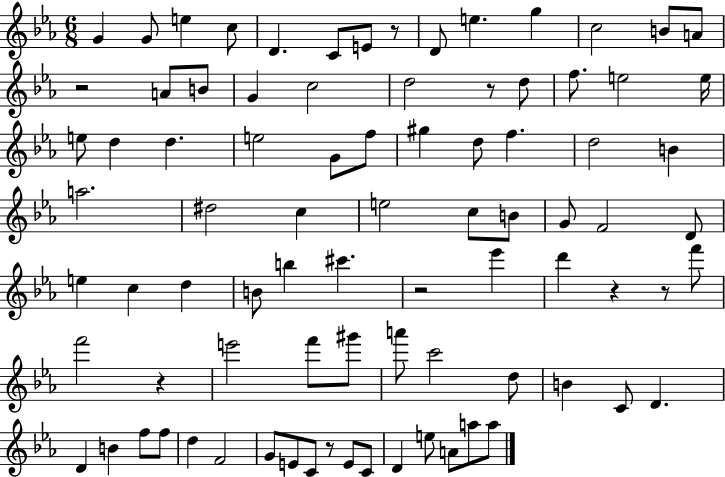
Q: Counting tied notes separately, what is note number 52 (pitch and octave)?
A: F6